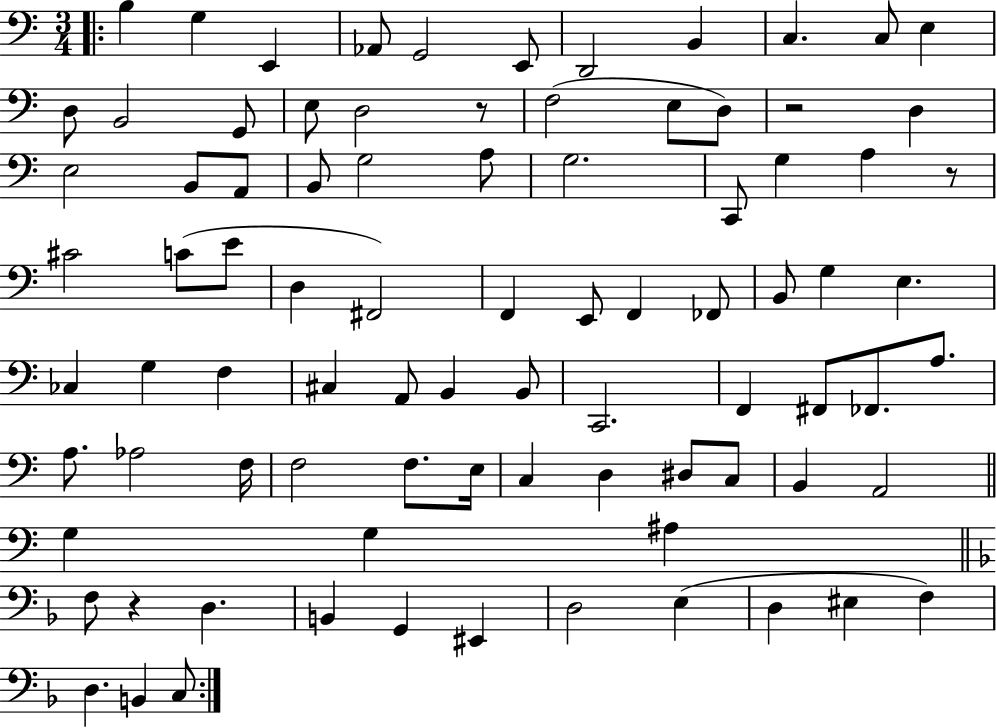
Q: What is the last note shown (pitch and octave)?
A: C3